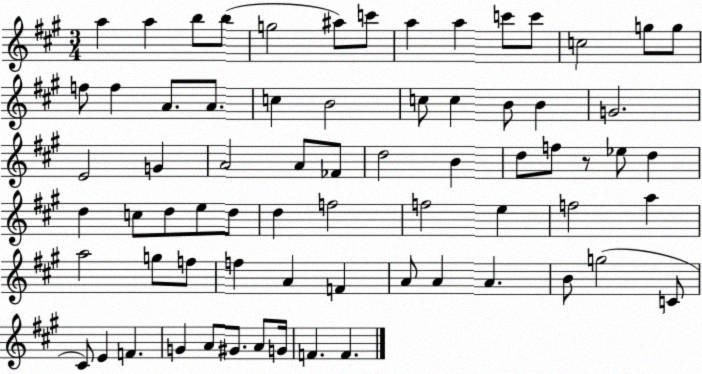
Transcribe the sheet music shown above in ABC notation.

X:1
T:
M:3/4
L:1/8
K:A
a2 a2 b (b | =g4 ^a) =c' | a2 a2 =c' =c' | =c4 =g =g |
=f =f2 A3/2 A3/2 | =c2 B4 | =c =c2 B B2 | =G6 |
E4 =G2 | A4 A _F | d4 B2 | d =f z _e d2 |
d2 =c d e d | d2 =f4 | =f4 e2 | =f4 a2 |
a4 =g =f | =f2 A2 =F2 | A A2 A3 | B (=g4 =C |
C) E2 =F3 | =G2 A ^G3/2 A =G/2 | =F3 =F3 |]